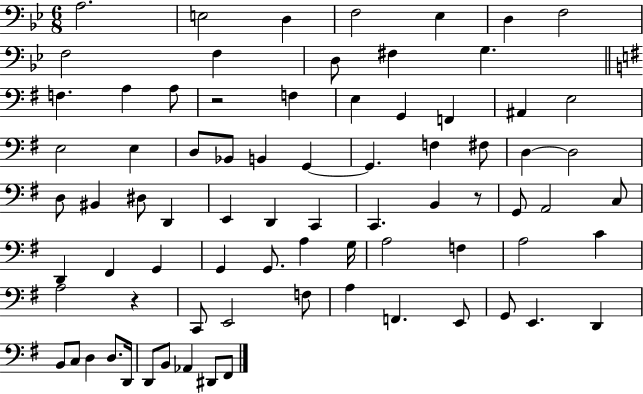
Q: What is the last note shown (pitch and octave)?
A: F#2